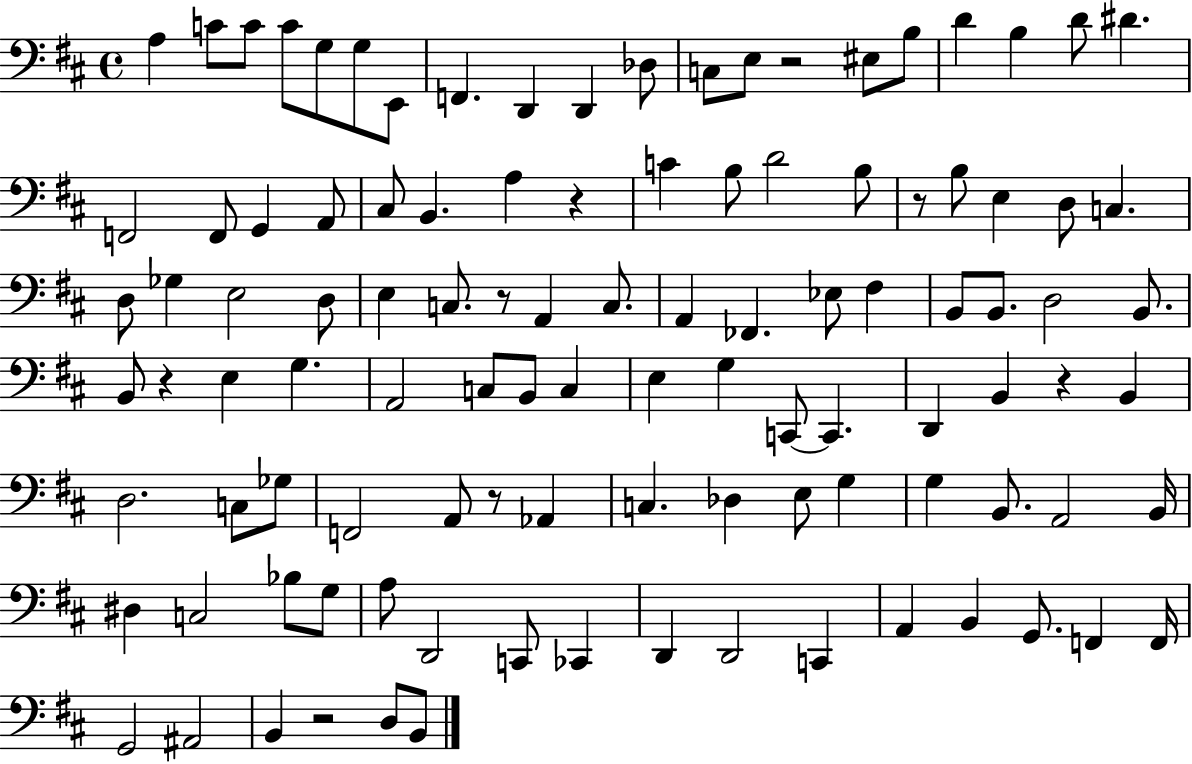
A3/q C4/e C4/e C4/e G3/e G3/e E2/e F2/q. D2/q D2/q Db3/e C3/e E3/e R/h E#3/e B3/e D4/q B3/q D4/e D#4/q. F2/h F2/e G2/q A2/e C#3/e B2/q. A3/q R/q C4/q B3/e D4/h B3/e R/e B3/e E3/q D3/e C3/q. D3/e Gb3/q E3/h D3/e E3/q C3/e. R/e A2/q C3/e. A2/q Fb2/q. Eb3/e F#3/q B2/e B2/e. D3/h B2/e. B2/e R/q E3/q G3/q. A2/h C3/e B2/e C3/q E3/q G3/q C2/e C2/q. D2/q B2/q R/q B2/q D3/h. C3/e Gb3/e F2/h A2/e R/e Ab2/q C3/q. Db3/q E3/e G3/q G3/q B2/e. A2/h B2/s D#3/q C3/h Bb3/e G3/e A3/e D2/h C2/e Cb2/q D2/q D2/h C2/q A2/q B2/q G2/e. F2/q F2/s G2/h A#2/h B2/q R/h D3/e B2/e